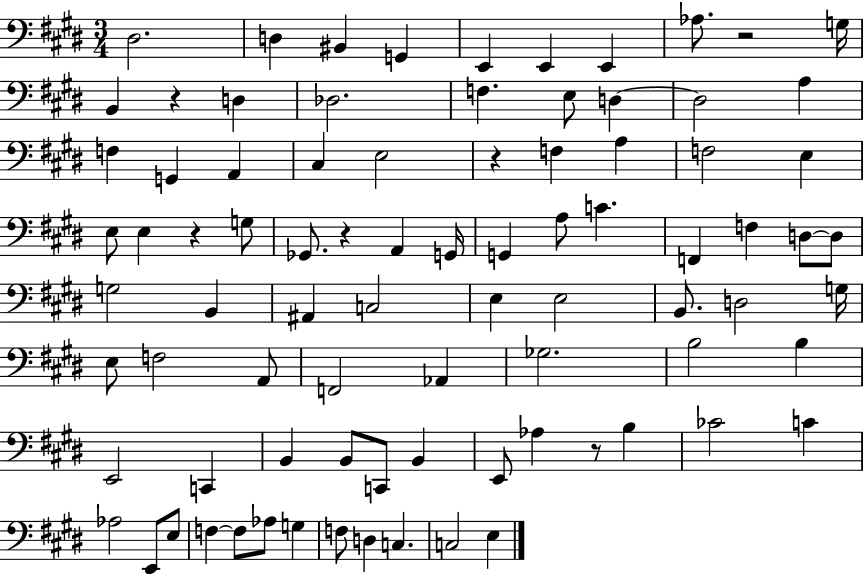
X:1
T:
M:3/4
L:1/8
K:E clef=bass
D,6 | =D,2 ^B,,2 =G,,2 | E,,2 E,,2 E,,2 | _A,3/2 z4 =G,/2 |
B,,2 z2 =D,2 | _D,6 | =F,3 E, =D,2- | =D,4 A,2 |
=F,2 =G,,2 A,,2 | C,2 E,4 | z2 =F,2 A,2 | =F,4 E,2 |
E, E,2 z2 =G, | _G,,3/2 z2 A,,2 =G,,/2 | =G,,2 A, =C3 | =F,,2 =F,2 =D,- =D, |
=G,4 B,,2 | ^A,,2 =C,4 | E,2 E,4 | B,,3/2 =D,4 =G,/2 |
E, =F,4 A,, | =F,,4 _A,,2 | _G,6 | B,4 B,2 |
E,,4 =C,,2 | B,,2 B,, =C,, B,,2 | E,, _A,2 z B,2 | _C4 =C2 |
_A,4 E,, E, | =F,2- =F, _A, =G,2 | =F, =D,2 =C,3 | =C,4 E,2 |]